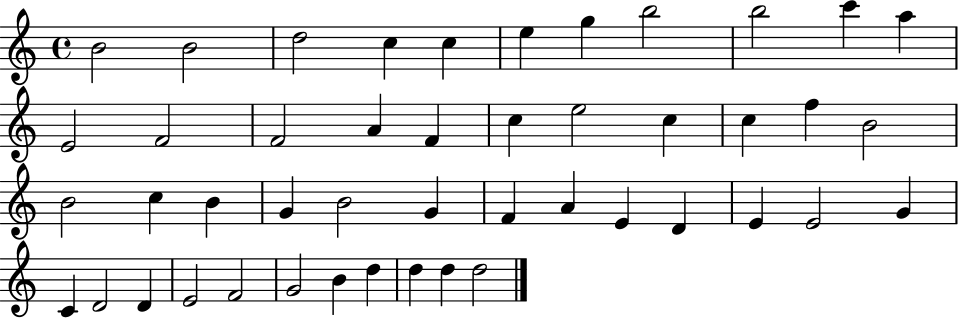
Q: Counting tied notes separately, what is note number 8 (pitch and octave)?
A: B5